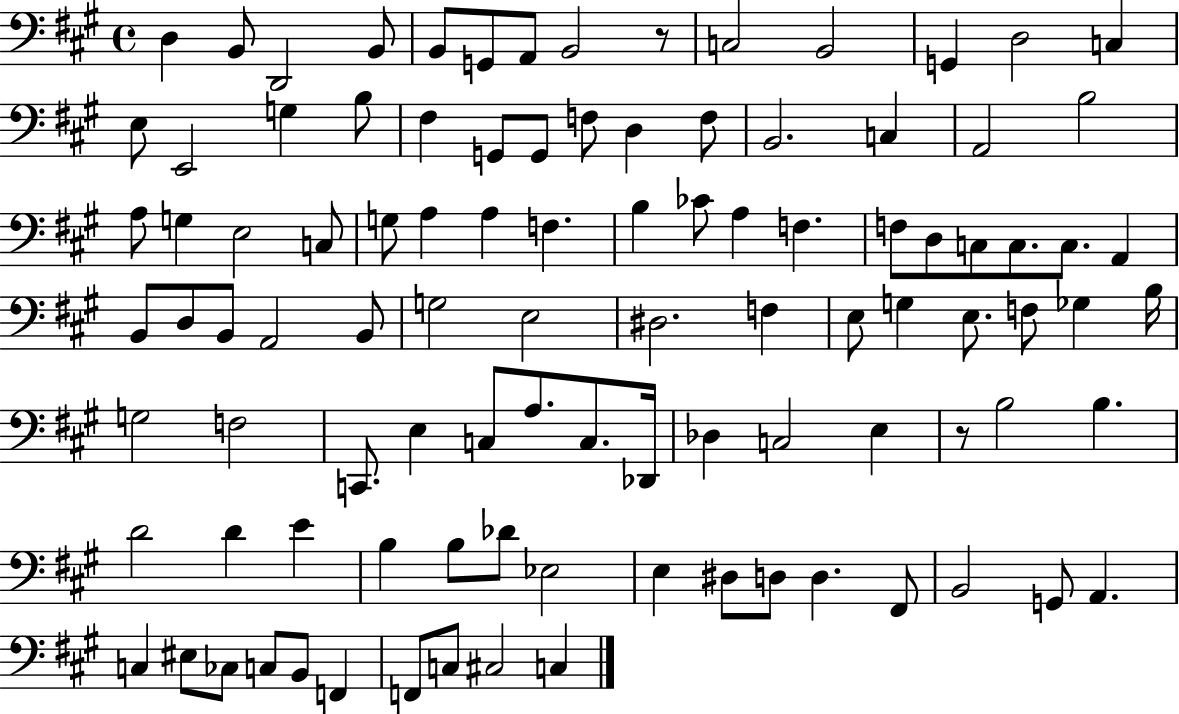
D3/q B2/e D2/h B2/e B2/e G2/e A2/e B2/h R/e C3/h B2/h G2/q D3/h C3/q E3/e E2/h G3/q B3/e F#3/q G2/e G2/e F3/e D3/q F3/e B2/h. C3/q A2/h B3/h A3/e G3/q E3/h C3/e G3/e A3/q A3/q F3/q. B3/q Cb4/e A3/q F3/q. F3/e D3/e C3/e C3/e. C3/e. A2/q B2/e D3/e B2/e A2/h B2/e G3/h E3/h D#3/h. F3/q E3/e G3/q E3/e. F3/e Gb3/q B3/s G3/h F3/h C2/e. E3/q C3/e A3/e. C3/e. Db2/s Db3/q C3/h E3/q R/e B3/h B3/q. D4/h D4/q E4/q B3/q B3/e Db4/e Eb3/h E3/q D#3/e D3/e D3/q. F#2/e B2/h G2/e A2/q. C3/q E#3/e Cb3/e C3/e B2/e F2/q F2/e C3/e C#3/h C3/q